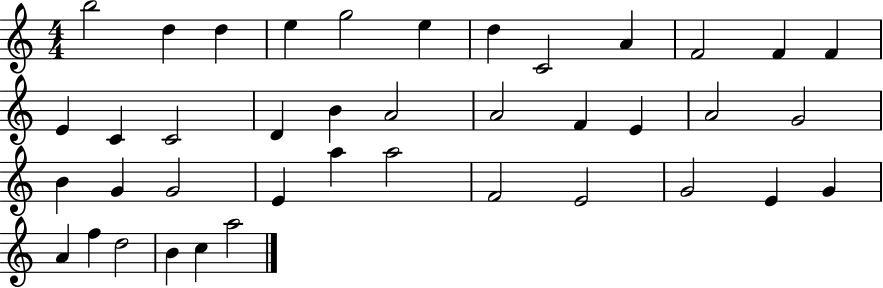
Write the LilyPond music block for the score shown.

{
  \clef treble
  \numericTimeSignature
  \time 4/4
  \key c \major
  b''2 d''4 d''4 | e''4 g''2 e''4 | d''4 c'2 a'4 | f'2 f'4 f'4 | \break e'4 c'4 c'2 | d'4 b'4 a'2 | a'2 f'4 e'4 | a'2 g'2 | \break b'4 g'4 g'2 | e'4 a''4 a''2 | f'2 e'2 | g'2 e'4 g'4 | \break a'4 f''4 d''2 | b'4 c''4 a''2 | \bar "|."
}